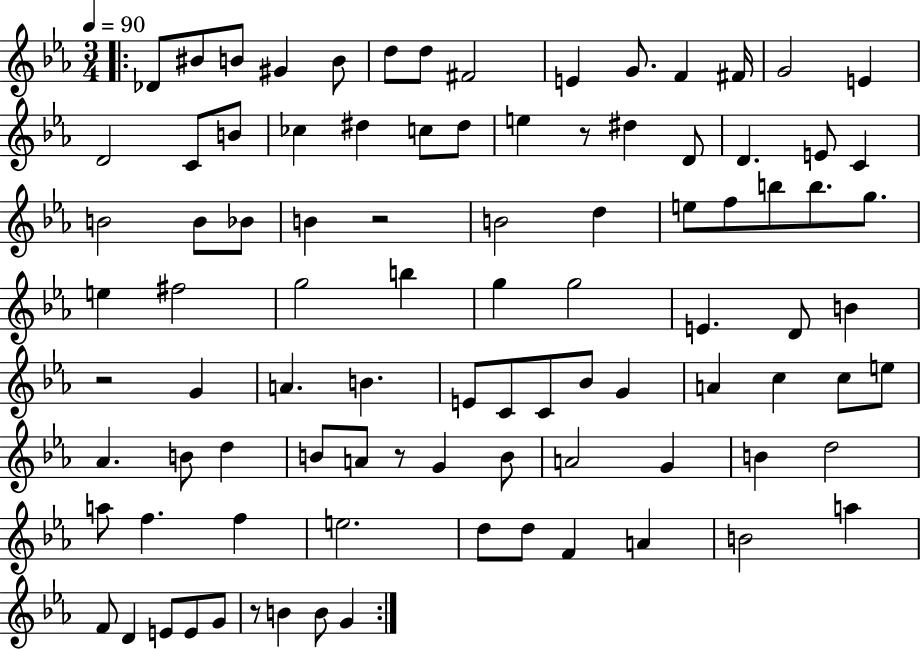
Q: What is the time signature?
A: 3/4